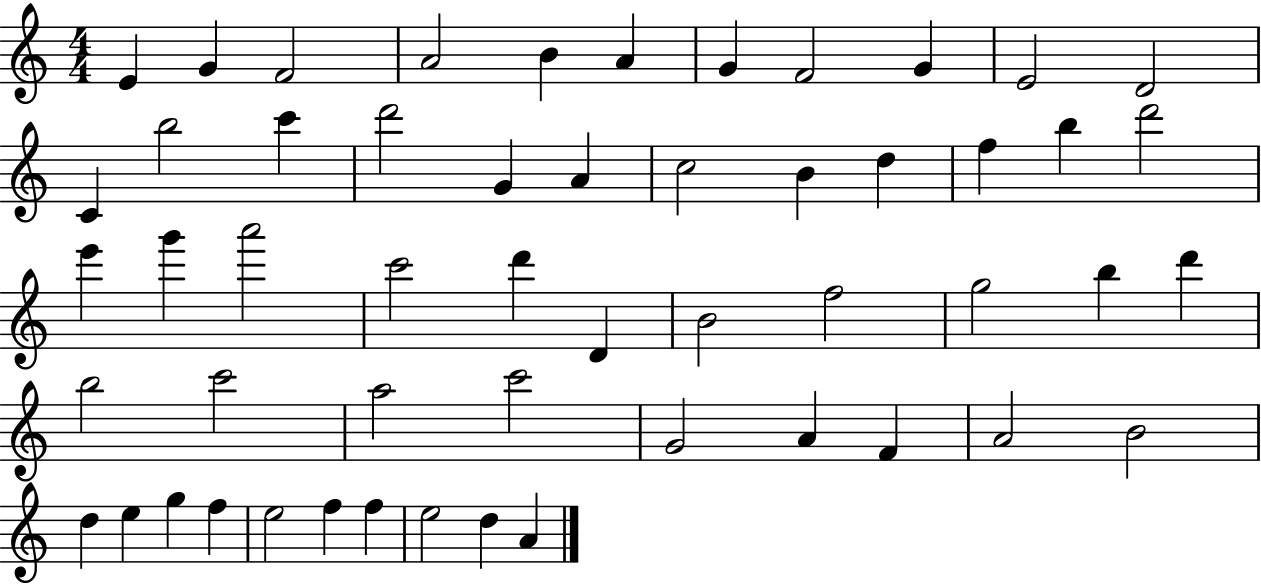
E4/q G4/q F4/h A4/h B4/q A4/q G4/q F4/h G4/q E4/h D4/h C4/q B5/h C6/q D6/h G4/q A4/q C5/h B4/q D5/q F5/q B5/q D6/h E6/q G6/q A6/h C6/h D6/q D4/q B4/h F5/h G5/h B5/q D6/q B5/h C6/h A5/h C6/h G4/h A4/q F4/q A4/h B4/h D5/q E5/q G5/q F5/q E5/h F5/q F5/q E5/h D5/q A4/q